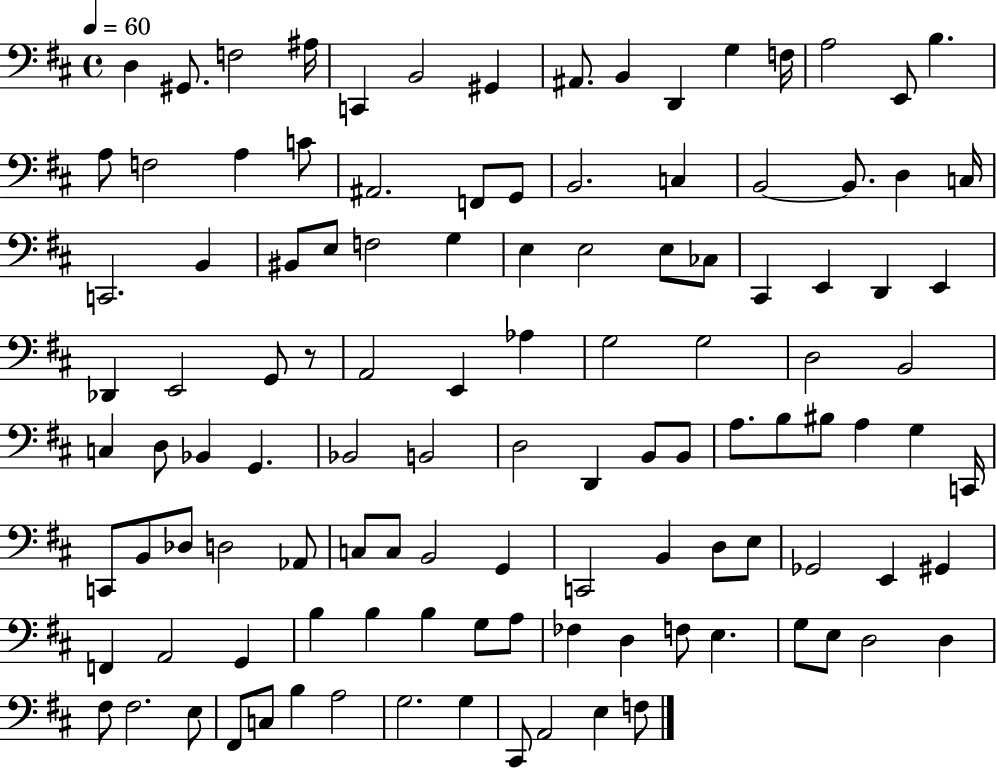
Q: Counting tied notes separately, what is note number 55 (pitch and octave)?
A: Bb2